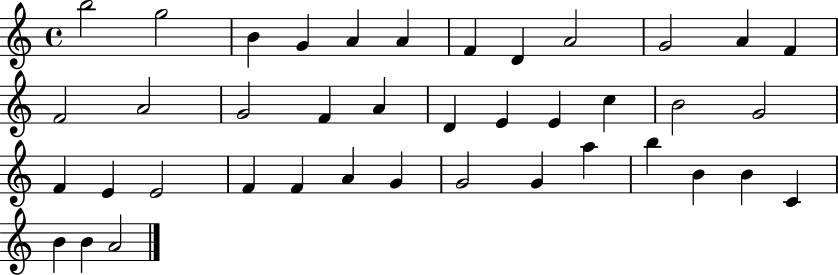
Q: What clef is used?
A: treble